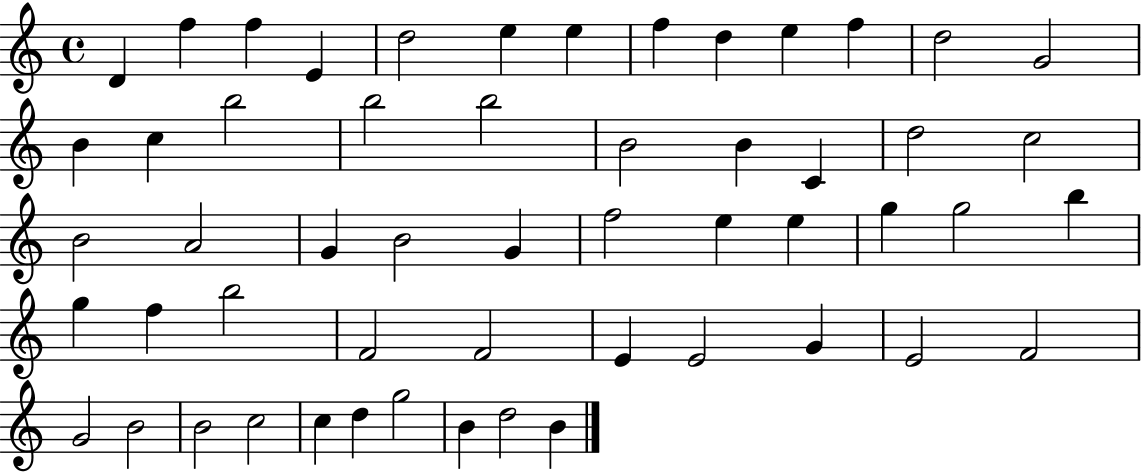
{
  \clef treble
  \time 4/4
  \defaultTimeSignature
  \key c \major
  d'4 f''4 f''4 e'4 | d''2 e''4 e''4 | f''4 d''4 e''4 f''4 | d''2 g'2 | \break b'4 c''4 b''2 | b''2 b''2 | b'2 b'4 c'4 | d''2 c''2 | \break b'2 a'2 | g'4 b'2 g'4 | f''2 e''4 e''4 | g''4 g''2 b''4 | \break g''4 f''4 b''2 | f'2 f'2 | e'4 e'2 g'4 | e'2 f'2 | \break g'2 b'2 | b'2 c''2 | c''4 d''4 g''2 | b'4 d''2 b'4 | \break \bar "|."
}